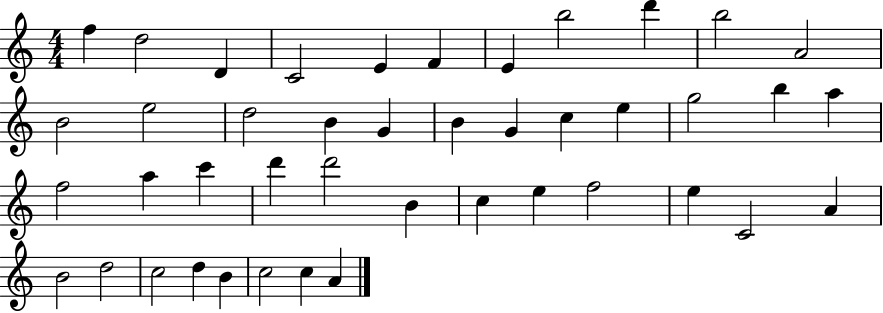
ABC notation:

X:1
T:
M:4/4
L:1/8
K:C
f2 d4 D2 | C4 E2 F2 | E2 b4 d'2 | b4 A4 |
B4 e4 | d4 B2 G2 | B2 G2 c2 e2 | g4 b2 a2 |
f4 a2 c'2 | d'2 d'4 B2 | c2 e2 f4 | e2 C4 A2 |
B4 d4 | c4 d2 B2 | c4 c2 A2 |]